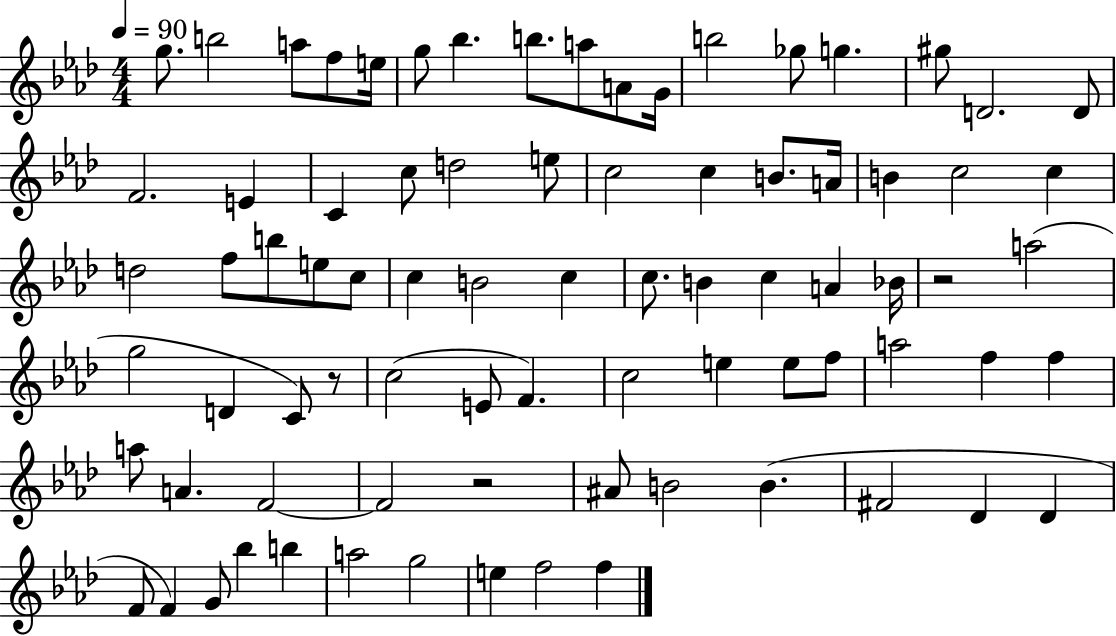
X:1
T:
M:4/4
L:1/8
Q:1/4=90
K:Ab
g3/2 =b4 =a f =e/2 | g b3 =b3/2 =a =A G/2 | =b4 _g =g3 | ^g =D6 =D |
F6 =E2 | C2 c =d4 =e | c4 c2 =B3/2 =A/2 | =B2 c4 c2 |
=d4 f =b =e c | c2 =B4 c2 | c3/2 =B2 c2 =A2 _B/2 | z4 (=a4 |
g4 =D2 C) z | (c4 =E F3) | c4 =e2 =e f | =a4 f2 f2 |
=a =A3 F4- | F4 z4 | ^A =B4 (=B3 | ^F4 D2 D2 |
F F2) G b2 =b2 | =a4 g4 | =e2 f4 f2 |]